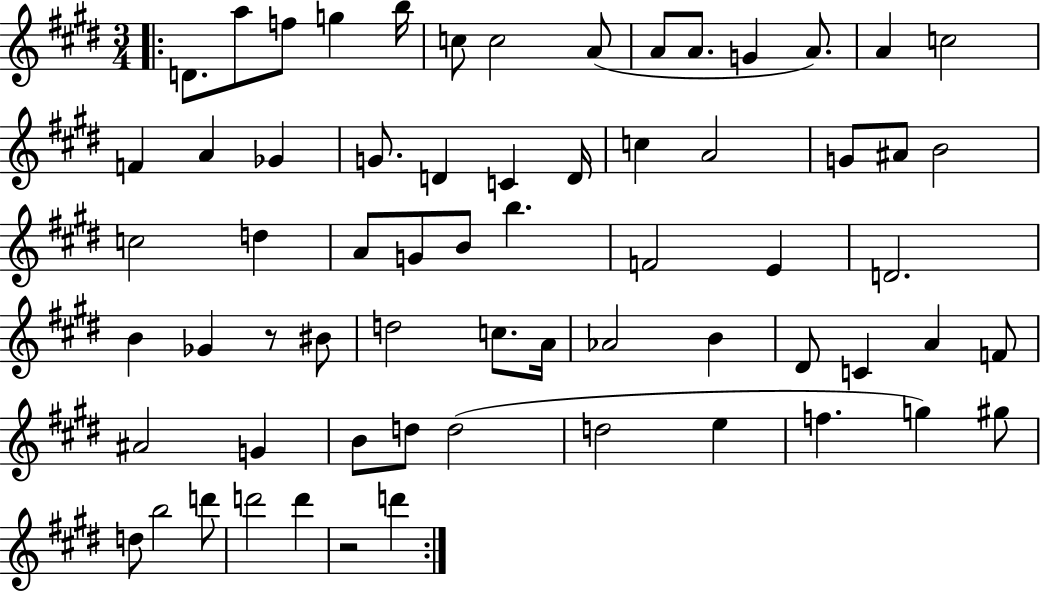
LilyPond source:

{
  \clef treble
  \numericTimeSignature
  \time 3/4
  \key e \major
  \repeat volta 2 { \bar ".|:" d'8. a''8 f''8 g''4 b''16 | c''8 c''2 a'8( | a'8 a'8. g'4 a'8.) | a'4 c''2 | \break f'4 a'4 ges'4 | g'8. d'4 c'4 d'16 | c''4 a'2 | g'8 ais'8 b'2 | \break c''2 d''4 | a'8 g'8 b'8 b''4. | f'2 e'4 | d'2. | \break b'4 ges'4 r8 bis'8 | d''2 c''8. a'16 | aes'2 b'4 | dis'8 c'4 a'4 f'8 | \break ais'2 g'4 | b'8 d''8 d''2( | d''2 e''4 | f''4. g''4) gis''8 | \break d''8 b''2 d'''8 | d'''2 d'''4 | r2 d'''4 | }
}